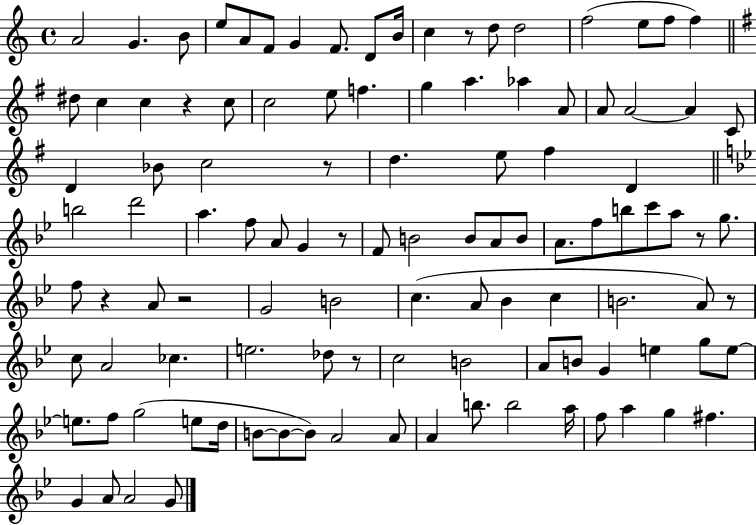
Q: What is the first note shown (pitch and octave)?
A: A4